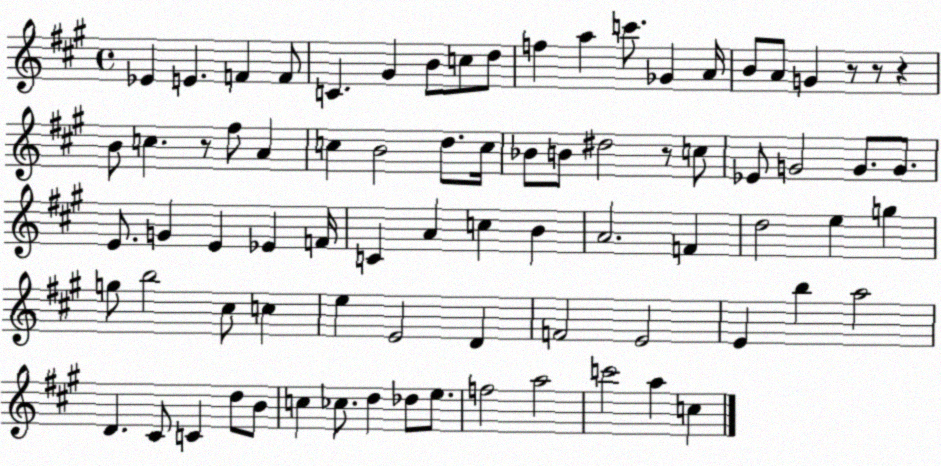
X:1
T:
M:C
L:1/8
K:A
_E2 =E3 =F2 =F | =C3 G2 B =c d | =f2 a2 =c'3/2 _G2 A/2 | B A =G2 z z z2 |
B =c3 z f A2 | =c2 B4 d3/2 =c/2 | _B =B ^d4 z =c | _E =G4 =G3/2 =G3/2 |
E3/2 =G2 E2 _E2 =F/2 | =C2 A2 =c2 B2 | A6 =F2 | d4 e2 =g2 |
=g b4 c =c2 | e2 E4 D2 | =F4 E4 | E2 b2 a4 |
D3 C =C2 d B | =c2 _c3/2 d2 _d e3/2 | =f4 a4 | =c'4 a2 =c2 |]